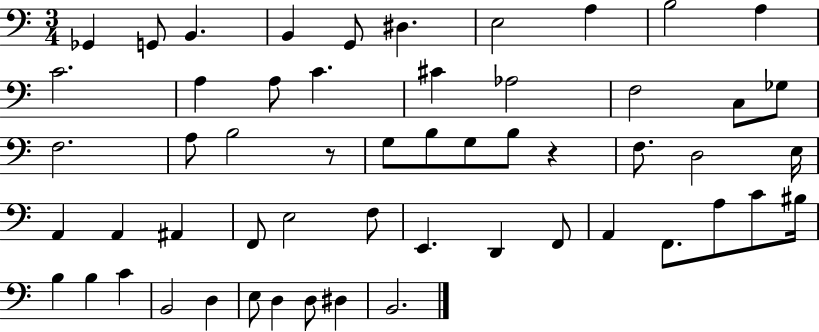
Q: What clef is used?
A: bass